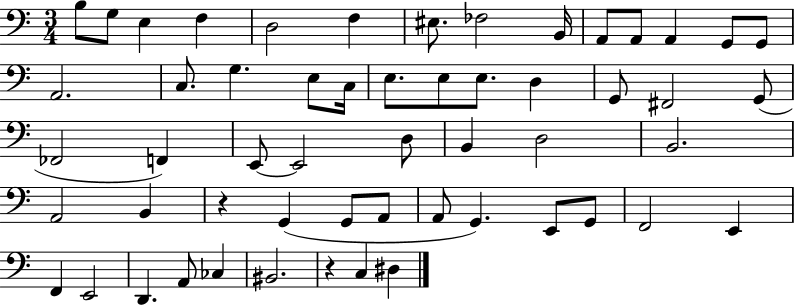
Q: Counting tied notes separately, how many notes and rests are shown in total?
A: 55